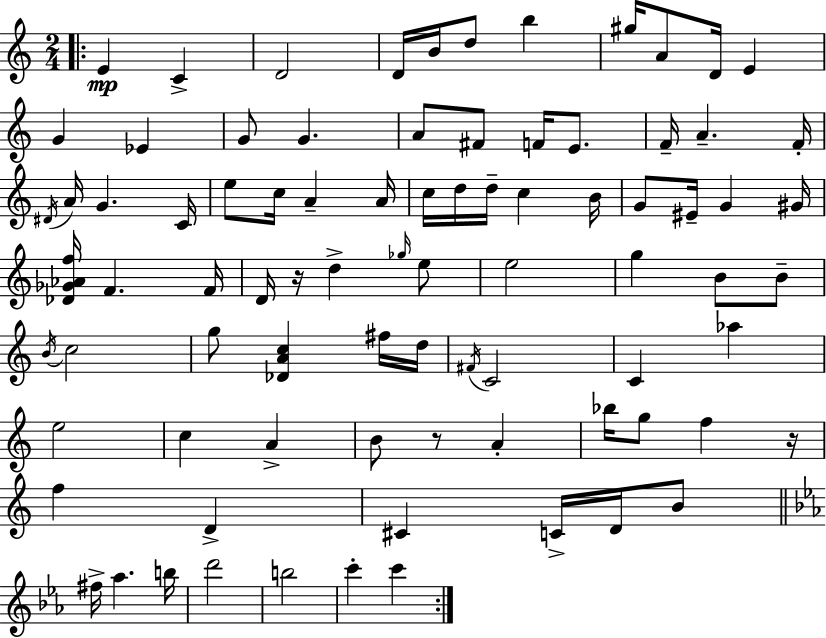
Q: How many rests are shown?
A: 3